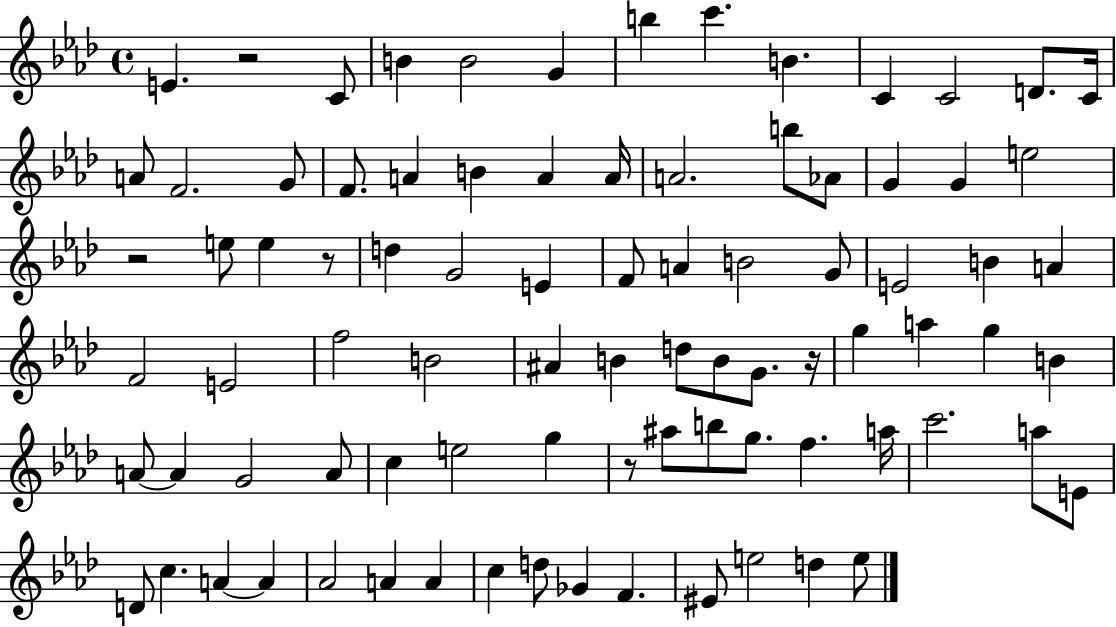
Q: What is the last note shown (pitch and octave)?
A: E5